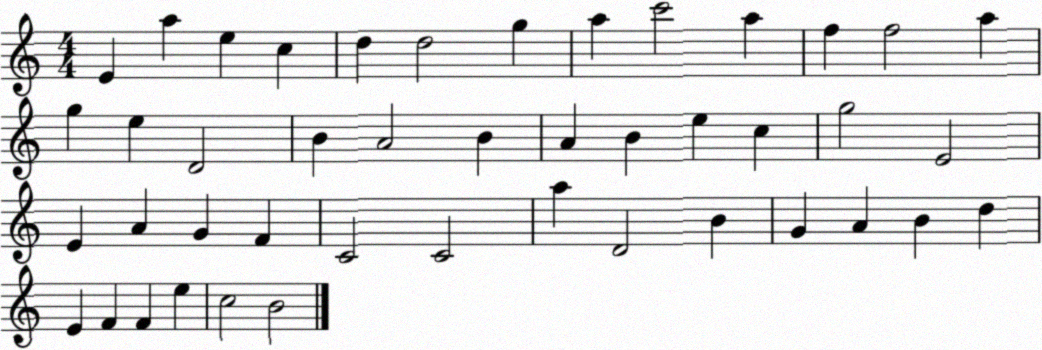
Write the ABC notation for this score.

X:1
T:
M:4/4
L:1/8
K:C
E2 a2 e2 c2 | d2 d4 g2 | a2 c'4 a2 | f2 f4 a2 |
g2 e2 D4 | B2 A4 B2 | A2 B2 e2 c2 | g4 E4 |
E2 A2 G2 F2 | C4 C4 | a2 D4 B2 | G2 A2 B2 d2 |
E2 F2 F2 e2 | c4 B4 |]